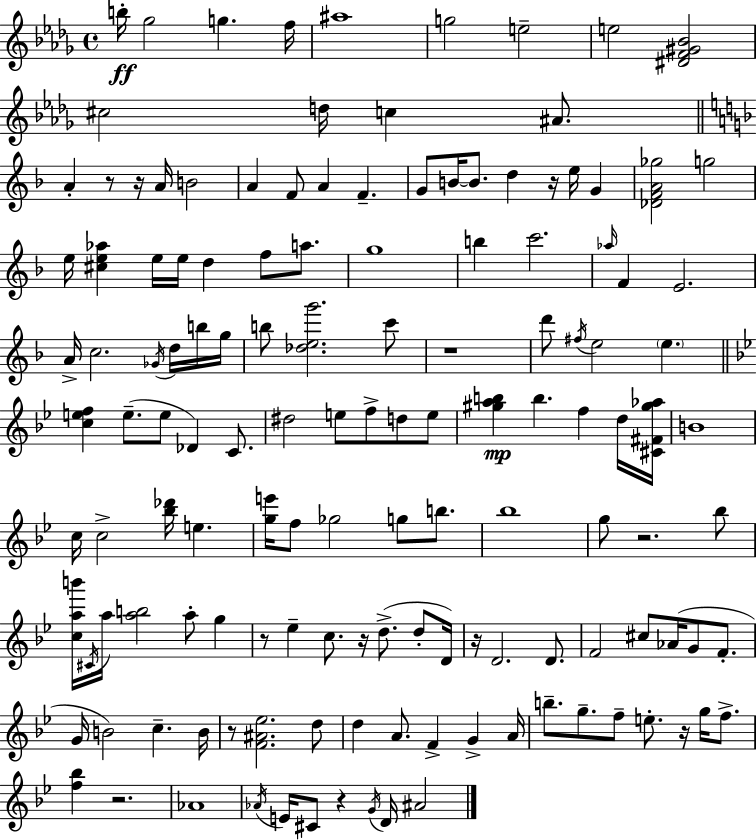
B5/s Gb5/h G5/q. F5/s A#5/w G5/h E5/h E5/h [D#4,F4,G#4,Bb4]/h C#5/h D5/s C5/q A#4/e. A4/q R/e R/s A4/s B4/h A4/q F4/e A4/q F4/q. G4/e B4/s B4/e. D5/q R/s E5/s G4/q [Db4,F4,A4,Gb5]/h G5/h E5/s [C#5,E5,Ab5]/q E5/s E5/s D5/q F5/e A5/e. G5/w B5/q C6/h. {Ab5/s} F4/q E4/h. A4/s C5/h. {Gb4/s} D5/s B5/s G5/s B5/e [Db5,E5,G6]/h. C6/e R/w D6/e {F#5/s} E5/h E5/q. [C5,E5,F5]/q E5/e. E5/e Db4/q C4/e. D#5/h E5/e F5/e D5/e E5/e [G#5,A5,B5]/q B5/q. F5/q D5/s [C#4,F#4,G#5,Ab5]/s B4/w C5/s C5/h [Bb5,Db6]/s E5/q. [G5,E6]/s F5/e Gb5/h G5/e B5/e. Bb5/w G5/e R/h. Bb5/e [C5,A5,B6]/s {C#4/s} A5/s [A5,B5]/h A5/e G5/q R/e Eb5/q C5/e. R/s D5/e. D5/e D4/s R/s D4/h. D4/e. F4/h C#5/e Ab4/s G4/e F4/e. G4/s B4/h C5/q. B4/s R/e [F4,A#4,Eb5]/h. D5/e D5/q A4/e. F4/q G4/q A4/s B5/e. G5/e. F5/e E5/e. R/s G5/s F5/e. [F5,Bb5]/q R/h. Ab4/w {Ab4/s} E4/s C#4/e R/q {G4/s} D4/s A#4/h